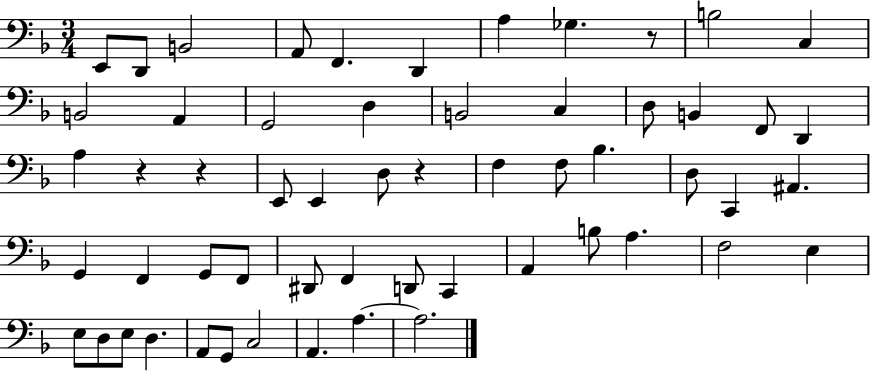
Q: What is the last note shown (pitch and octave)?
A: A3